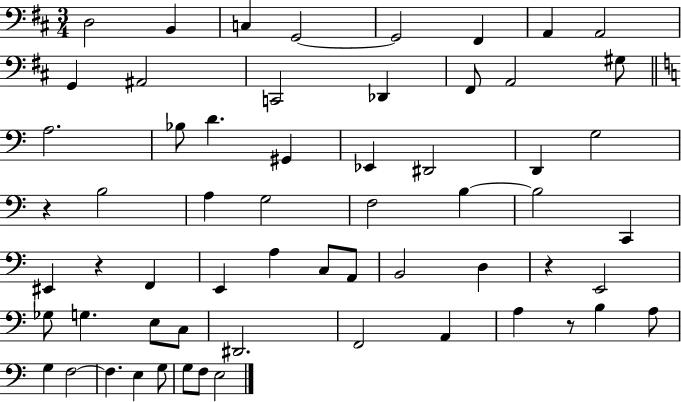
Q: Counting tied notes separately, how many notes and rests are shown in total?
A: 61